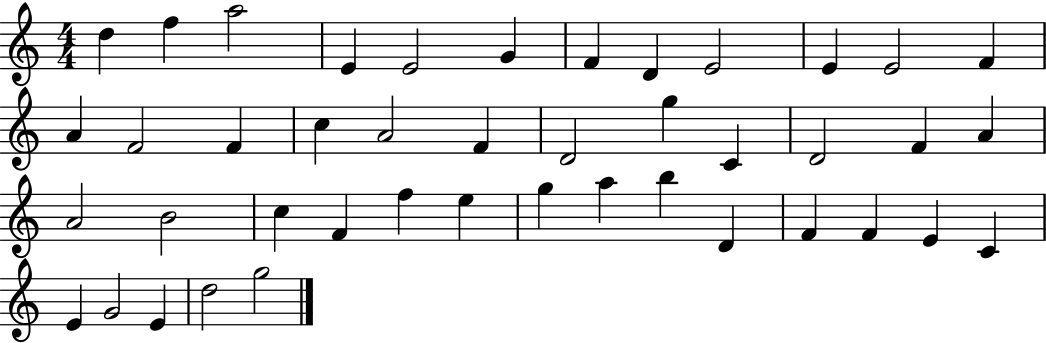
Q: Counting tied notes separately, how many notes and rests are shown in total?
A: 43